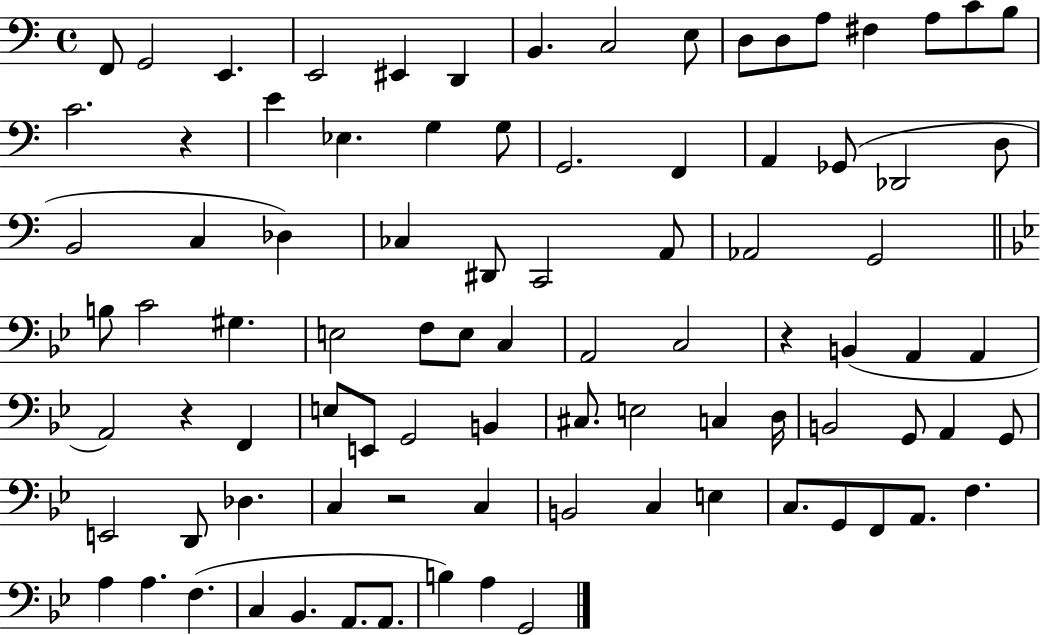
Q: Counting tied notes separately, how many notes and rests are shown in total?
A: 89